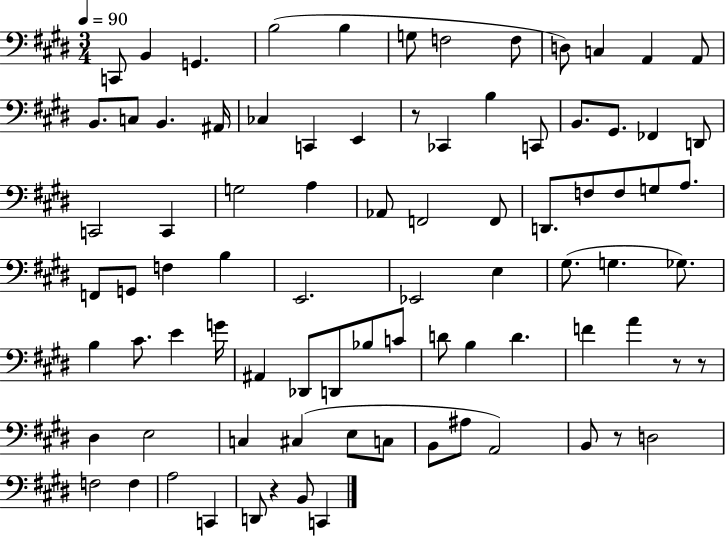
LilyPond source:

{
  \clef bass
  \numericTimeSignature
  \time 3/4
  \key e \major
  \tempo 4 = 90
  c,8 b,4 g,4. | b2( b4 | g8 f2 f8 | d8) c4 a,4 a,8 | \break b,8. c8 b,4. ais,16 | ces4 c,4 e,4 | r8 ces,4 b4 c,8 | b,8. gis,8. fes,4 d,8 | \break c,2 c,4 | g2 a4 | aes,8 f,2 f,8 | d,8. f8 f8 g8 a8. | \break f,8 g,8 f4 b4 | e,2. | ees,2 e4 | gis8.( g4. ges8.) | \break b4 cis'8. e'4 g'16 | ais,4 des,8 d,8 bes8 c'8 | d'8 b4 d'4. | f'4 a'4 r8 r8 | \break dis4 e2 | c4 cis4( e8 c8 | b,8 ais8 a,2) | b,8 r8 d2 | \break f2 f4 | a2 c,4 | d,8 r4 b,8 c,4 | \bar "|."
}